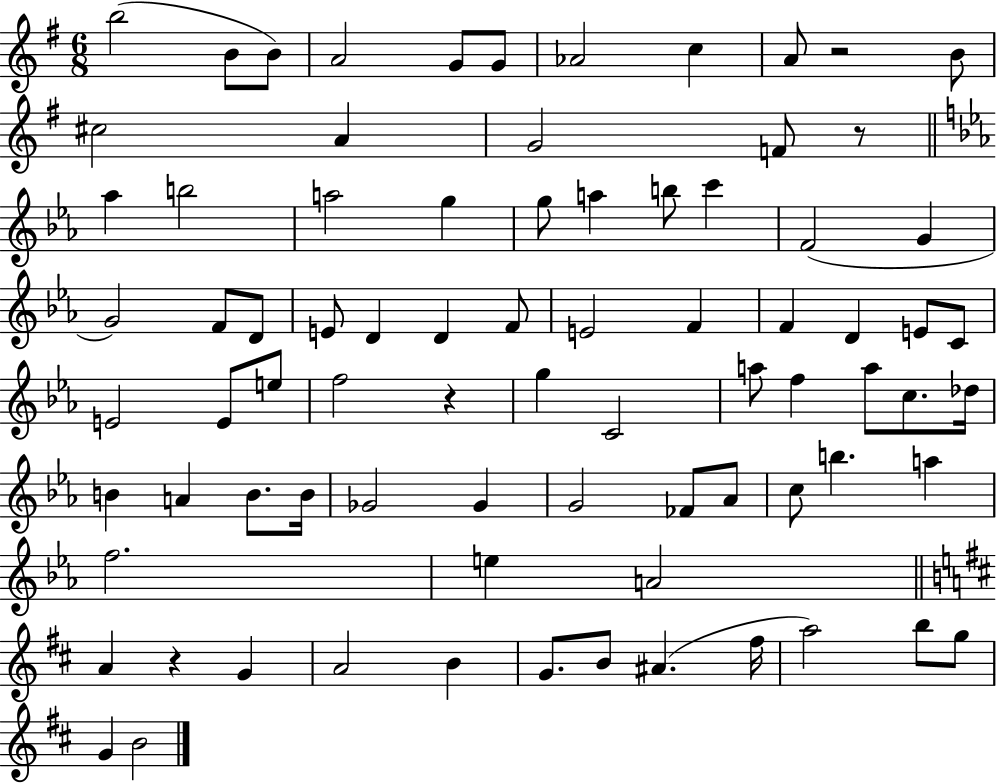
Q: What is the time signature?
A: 6/8